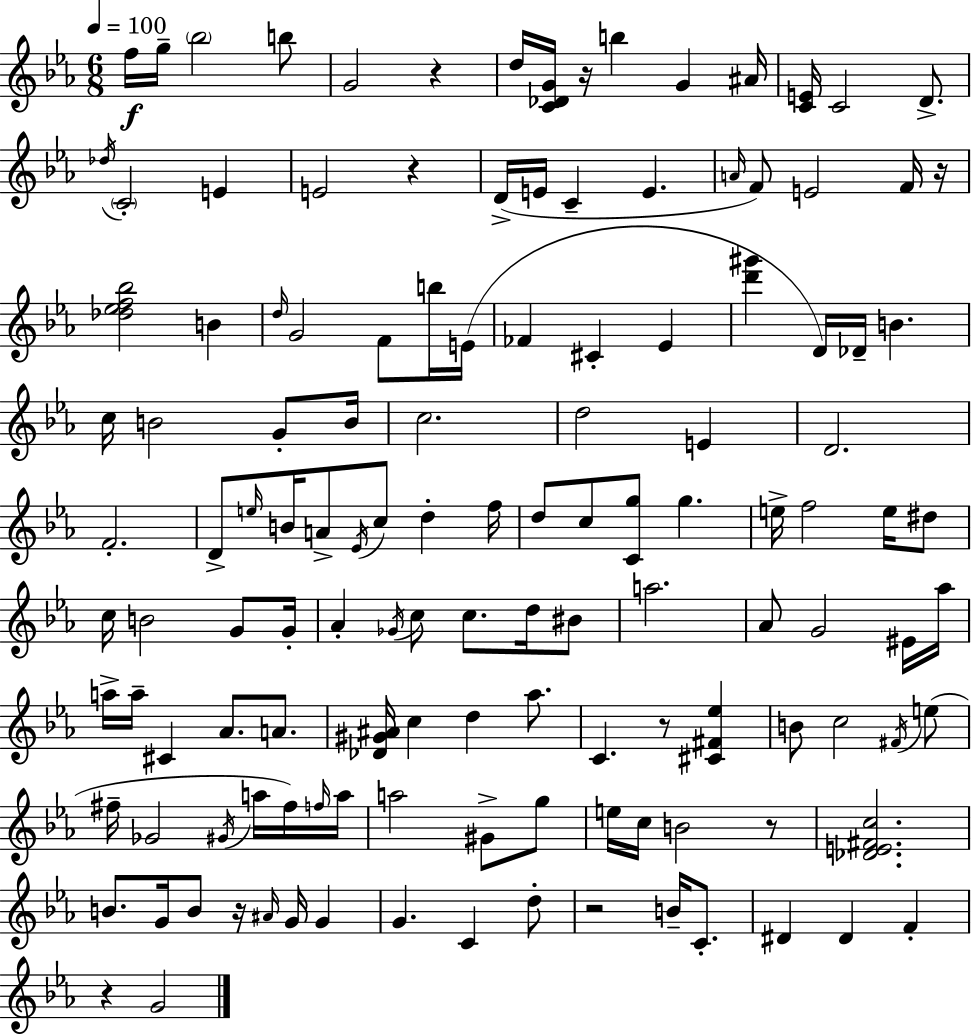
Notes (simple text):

F5/s G5/s Bb5/h B5/e G4/h R/q D5/s [C4,Db4,G4]/s R/s B5/q G4/q A#4/s [C4,E4]/s C4/h D4/e. {Db5/s} C4/h E4/q E4/h R/q D4/s E4/s C4/q E4/q. {A4/s} F4/e E4/h F4/s R/s [Db5,Eb5,F5,Bb5]/h B4/q {D5/s} G4/h F4/e B5/s E4/s Fb4/q C#4/q Eb4/q [D6,G#6]/q D4/s Db4/s B4/q. C5/s B4/h G4/e B4/s C5/h. D5/h E4/q D4/h. F4/h. D4/e {E5/s} B4/s A4/e {Eb4/s} C5/e D5/q F5/s D5/e C5/e [C4,G5]/e G5/q. E5/s F5/h E5/s D#5/e C5/s B4/h G4/e G4/s Ab4/q {Gb4/s} C5/e C5/e. D5/s B#4/e A5/h. Ab4/e G4/h E#4/s Ab5/s A5/s A5/s C#4/q Ab4/e. A4/e. [Db4,G#4,A#4]/s C5/q D5/q Ab5/e. C4/q. R/e [C#4,F#4,Eb5]/q B4/e C5/h {F#4/s} E5/e F#5/s Gb4/h {G#4/s} A5/s F#5/s {F5/s} A5/s A5/h G#4/e G5/e E5/s C5/s B4/h R/e [Db4,E4,F#4,C5]/h. B4/e. G4/s B4/e R/s {A#4/s} G4/s G4/q G4/q. C4/q D5/e R/h B4/s C4/e. D#4/q D#4/q F4/q R/q G4/h